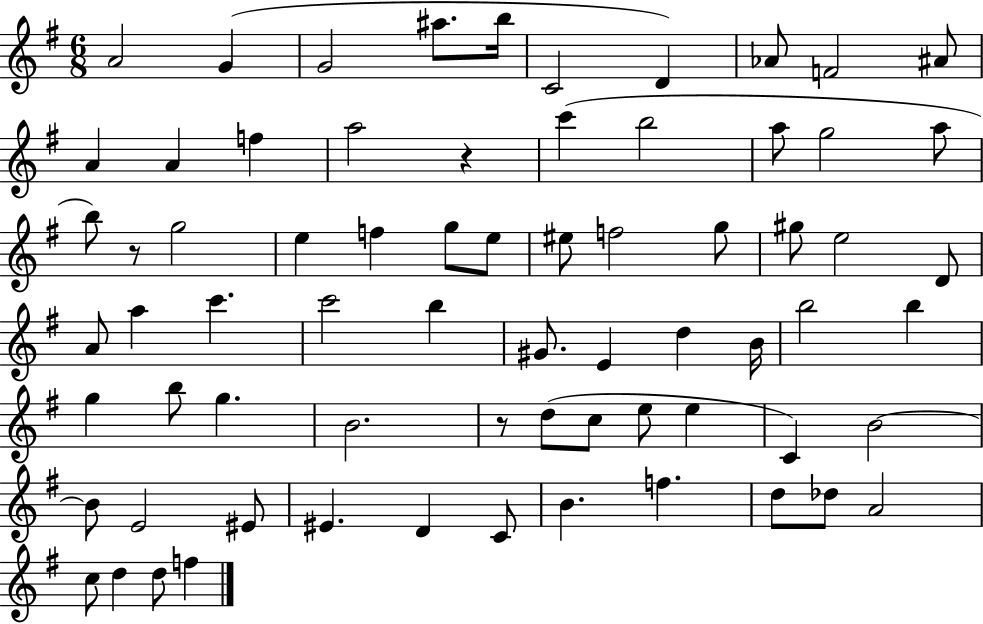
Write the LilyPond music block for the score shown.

{
  \clef treble
  \numericTimeSignature
  \time 6/8
  \key g \major
  a'2 g'4( | g'2 ais''8. b''16 | c'2 d'4) | aes'8 f'2 ais'8 | \break a'4 a'4 f''4 | a''2 r4 | c'''4( b''2 | a''8 g''2 a''8 | \break b''8) r8 g''2 | e''4 f''4 g''8 e''8 | eis''8 f''2 g''8 | gis''8 e''2 d'8 | \break a'8 a''4 c'''4. | c'''2 b''4 | gis'8. e'4 d''4 b'16 | b''2 b''4 | \break g''4 b''8 g''4. | b'2. | r8 d''8( c''8 e''8 e''4 | c'4) b'2~ | \break b'8 e'2 eis'8 | eis'4. d'4 c'8 | b'4. f''4. | d''8 des''8 a'2 | \break c''8 d''4 d''8 f''4 | \bar "|."
}